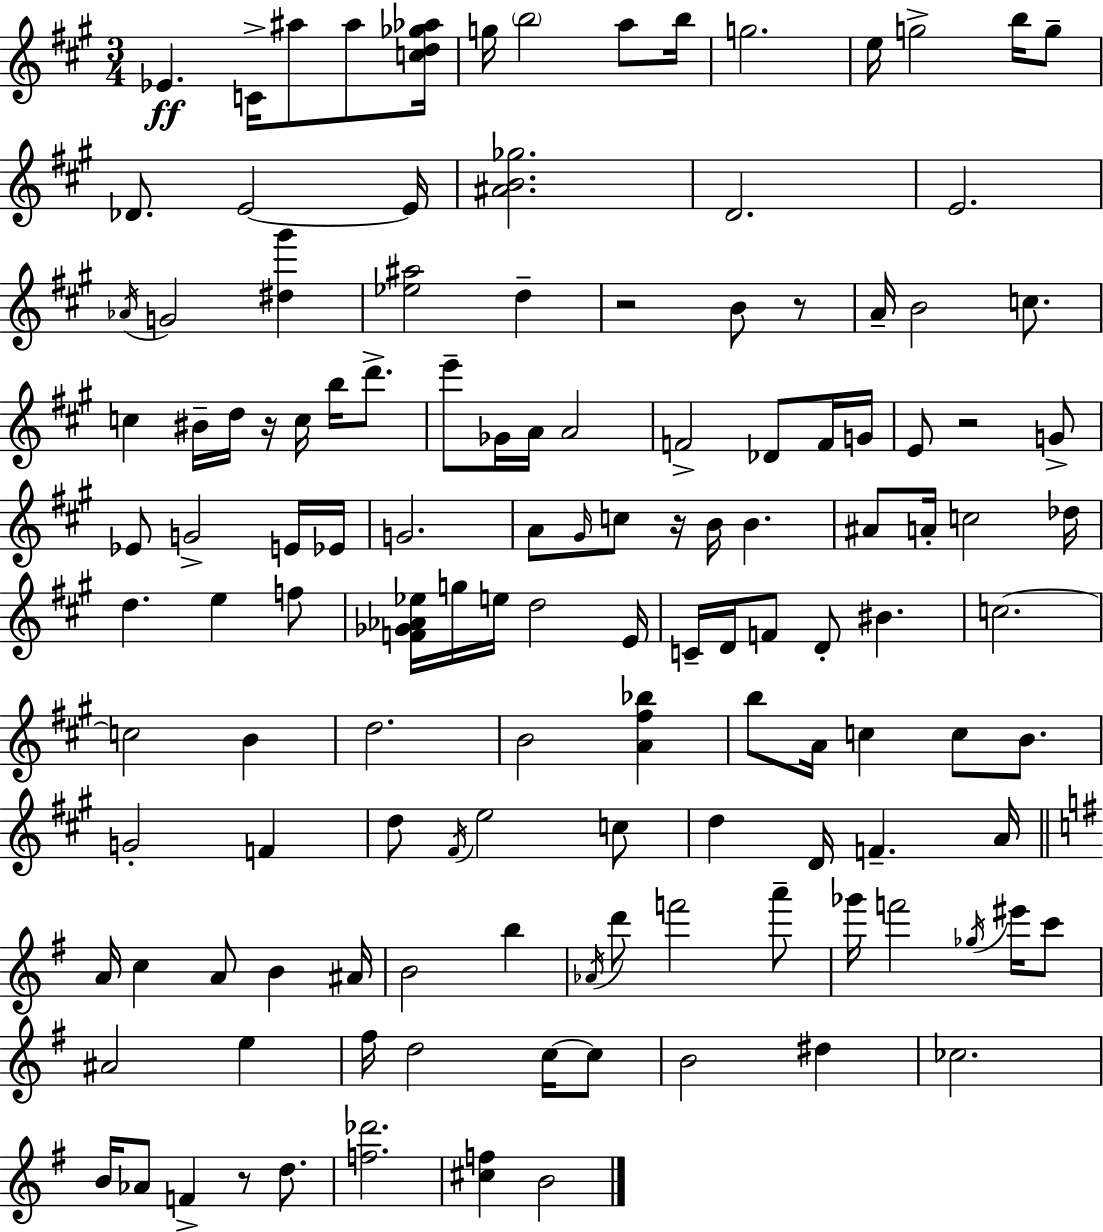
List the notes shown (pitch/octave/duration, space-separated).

Eb4/q. C4/s A#5/e A#5/e [C5,D5,Gb5,Ab5]/s G5/s B5/h A5/e B5/s G5/h. E5/s G5/h B5/s G5/e Db4/e. E4/h E4/s [A#4,B4,Gb5]/h. D4/h. E4/h. {Ab4/s} G4/h [D#5,G#6]/q [Eb5,A#5]/h D5/q R/h B4/e R/e A4/s B4/h C5/e. C5/q B#4/s D5/s R/s C5/s B5/s D6/e. E6/e Gb4/s A4/s A4/h F4/h Db4/e F4/s G4/s E4/e R/h G4/e Eb4/e G4/h E4/s Eb4/s G4/h. A4/e {G#4/s} C5/e R/s B4/s B4/q. A#4/e A4/s C5/h Db5/s D5/q. E5/q F5/e [F4,Gb4,Ab4,Eb5]/s G5/s E5/s D5/h E4/s C4/s D4/s F4/e D4/e B#4/q. C5/h. C5/h B4/q D5/h. B4/h [A4,F#5,Bb5]/q B5/e A4/s C5/q C5/e B4/e. G4/h F4/q D5/e {F#4/s} E5/h C5/e D5/q D4/s F4/q. A4/s A4/s C5/q A4/e B4/q A#4/s B4/h B5/q {Ab4/s} D6/e F6/h A6/e Gb6/s F6/h {Gb5/s} E#6/s C6/e A#4/h E5/q F#5/s D5/h C5/s C5/e B4/h D#5/q Cb5/h. B4/s Ab4/e F4/q R/e D5/e. [F5,Db6]/h. [C#5,F5]/q B4/h